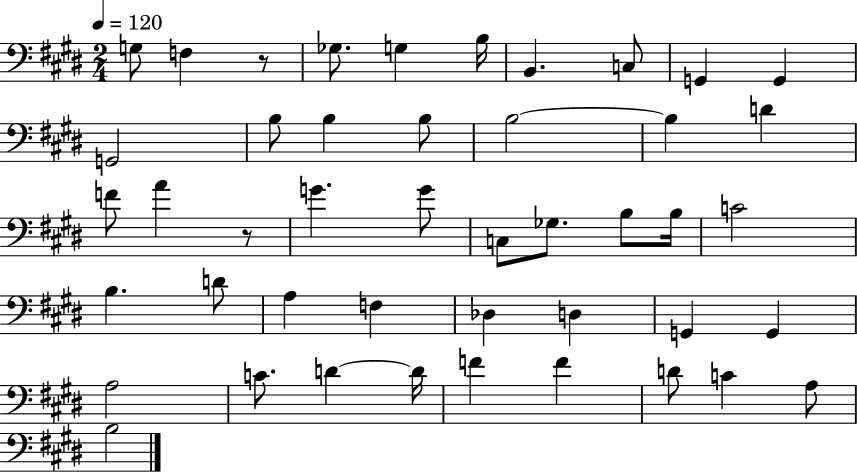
{
  \clef bass
  \numericTimeSignature
  \time 2/4
  \key e \major
  \tempo 4 = 120
  g8 f4 r8 | ges8. g4 b16 | b,4. c8 | g,4 g,4 | \break g,2 | b8 b4 b8 | b2~ | b4 d'4 | \break f'8 a'4 r8 | g'4. g'8 | c8 ges8. b8 b16 | c'2 | \break b4. d'8 | a4 f4 | des4 d4 | g,4 g,4 | \break a2 | c'8. d'4~ d'16 | f'4 f'4 | d'8 c'4 a8 | \break b2 | \bar "|."
}